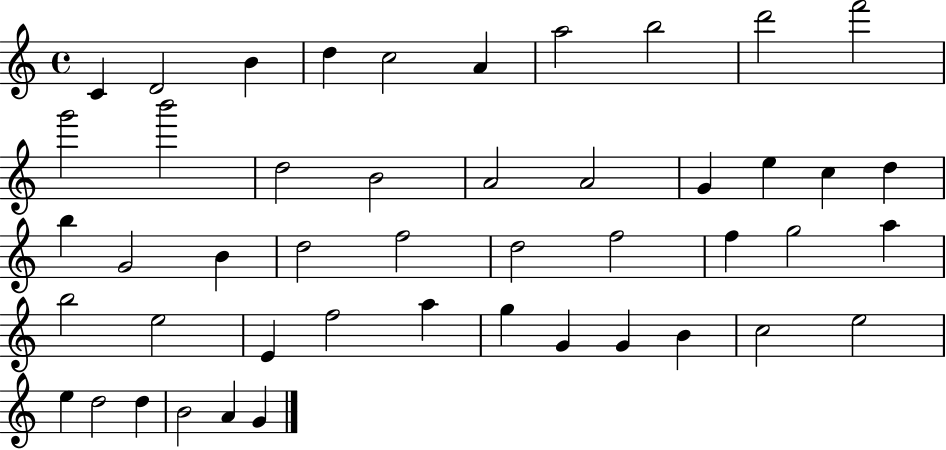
{
  \clef treble
  \time 4/4
  \defaultTimeSignature
  \key c \major
  c'4 d'2 b'4 | d''4 c''2 a'4 | a''2 b''2 | d'''2 f'''2 | \break g'''2 b'''2 | d''2 b'2 | a'2 a'2 | g'4 e''4 c''4 d''4 | \break b''4 g'2 b'4 | d''2 f''2 | d''2 f''2 | f''4 g''2 a''4 | \break b''2 e''2 | e'4 f''2 a''4 | g''4 g'4 g'4 b'4 | c''2 e''2 | \break e''4 d''2 d''4 | b'2 a'4 g'4 | \bar "|."
}